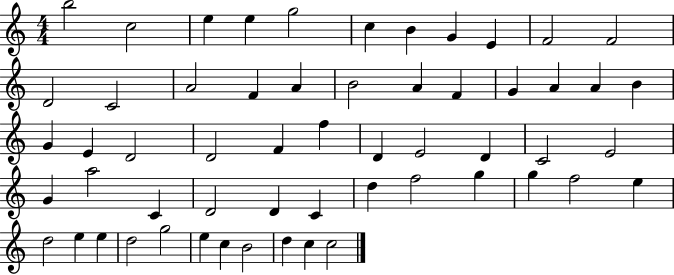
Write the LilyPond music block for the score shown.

{
  \clef treble
  \numericTimeSignature
  \time 4/4
  \key c \major
  b''2 c''2 | e''4 e''4 g''2 | c''4 b'4 g'4 e'4 | f'2 f'2 | \break d'2 c'2 | a'2 f'4 a'4 | b'2 a'4 f'4 | g'4 a'4 a'4 b'4 | \break g'4 e'4 d'2 | d'2 f'4 f''4 | d'4 e'2 d'4 | c'2 e'2 | \break g'4 a''2 c'4 | d'2 d'4 c'4 | d''4 f''2 g''4 | g''4 f''2 e''4 | \break d''2 e''4 e''4 | d''2 g''2 | e''4 c''4 b'2 | d''4 c''4 c''2 | \break \bar "|."
}